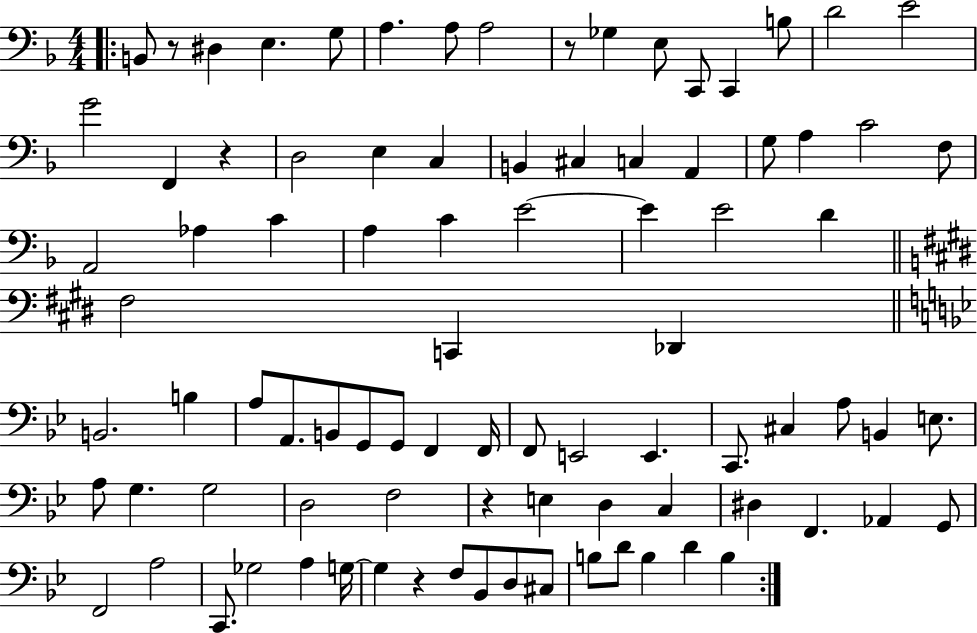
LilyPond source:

{
  \clef bass
  \numericTimeSignature
  \time 4/4
  \key f \major
  \repeat volta 2 { \bar ".|:" b,8 r8 dis4 e4. g8 | a4. a8 a2 | r8 ges4 e8 c,8 c,4 b8 | d'2 e'2 | \break g'2 f,4 r4 | d2 e4 c4 | b,4 cis4 c4 a,4 | g8 a4 c'2 f8 | \break a,2 aes4 c'4 | a4 c'4 e'2~ | e'4 e'2 d'4 | \bar "||" \break \key e \major fis2 c,4 des,4 | \bar "||" \break \key bes \major b,2. b4 | a8 a,8. b,8 g,8 g,8 f,4 f,16 | f,8 e,2 e,4. | c,8. cis4 a8 b,4 e8. | \break a8 g4. g2 | d2 f2 | r4 e4 d4 c4 | dis4 f,4. aes,4 g,8 | \break f,2 a2 | c,8. ges2 a4 g16~ | g4 r4 f8 bes,8 d8 cis8 | b8 d'8 b4 d'4 b4 | \break }
}